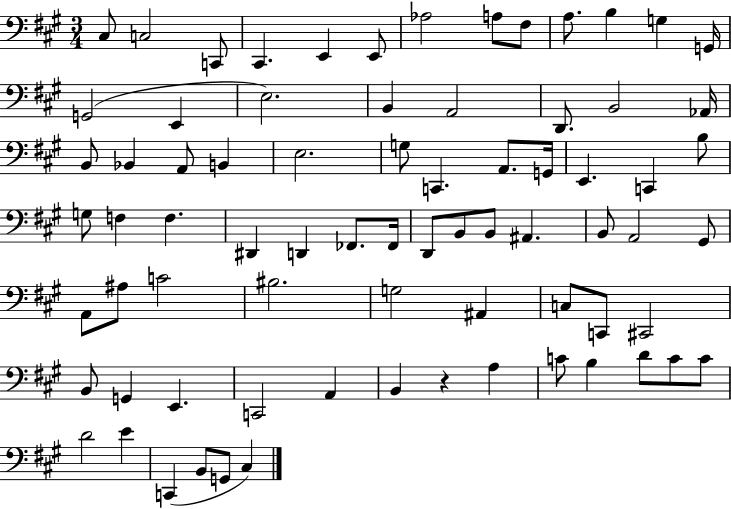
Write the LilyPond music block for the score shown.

{
  \clef bass
  \numericTimeSignature
  \time 3/4
  \key a \major
  cis8 c2 c,8 | cis,4. e,4 e,8 | aes2 a8 fis8 | a8. b4 g4 g,16 | \break g,2( e,4 | e2.) | b,4 a,2 | d,8. b,2 aes,16 | \break b,8 bes,4 a,8 b,4 | e2. | g8 c,4. a,8. g,16 | e,4. c,4 b8 | \break g8 f4 f4. | dis,4 d,4 fes,8. fes,16 | d,8 b,8 b,8 ais,4. | b,8 a,2 gis,8 | \break a,8 ais8 c'2 | bis2. | g2 ais,4 | c8 c,8 cis,2 | \break b,8 g,4 e,4. | c,2 a,4 | b,4 r4 a4 | c'8 b4 d'8 c'8 c'8 | \break d'2 e'4 | c,4( b,8 g,8 cis4) | \bar "|."
}